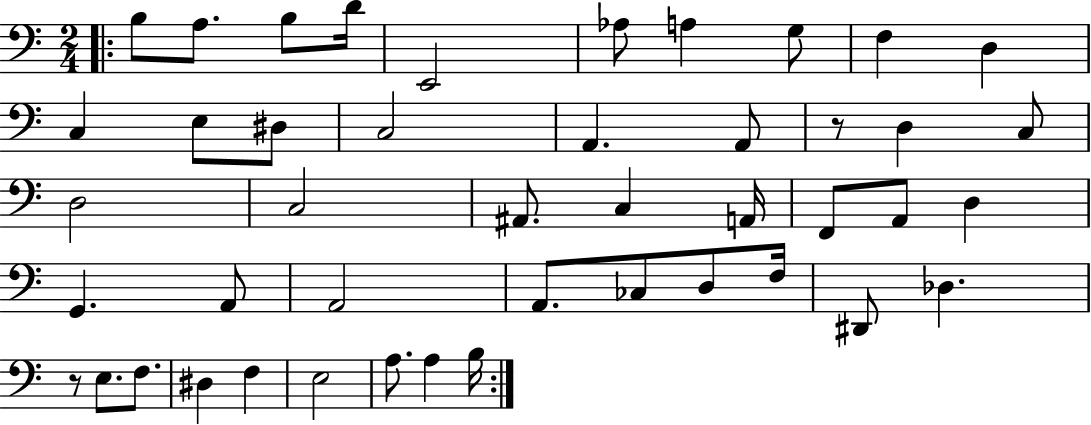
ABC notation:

X:1
T:
M:2/4
L:1/8
K:C clef=bass
|: B, A,3/2 B, D/2 | E,,4 | _A, =A,2 G, | F,2 D,2 |
C,2 E, ^D, | C,4 | A,,3 A,, | z D,2 C, |
D,4 | C,4 | ^A,,3/2 C,2 =A,,/2 | F,, A,, D,2 |
G,,3 A,, | A,,4 | A,,3/2 _C, D, F,/2 | ^D,, _D,3 |
z E,3/2 F,3/2 | ^D,2 F,2 | E,4 | A,3/2 A,2 B,/2 :|